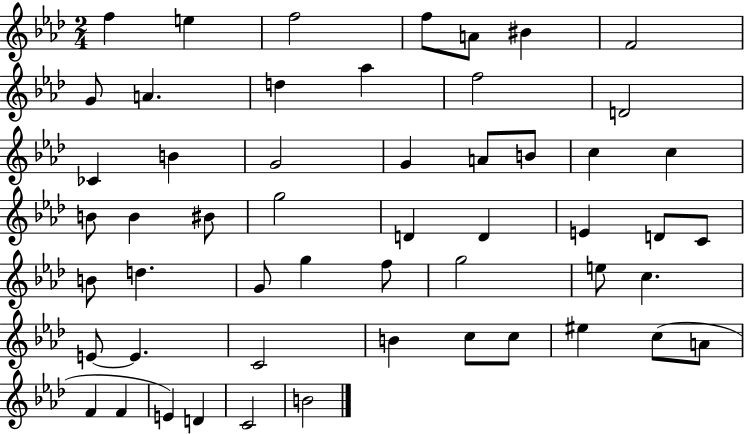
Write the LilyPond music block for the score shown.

{
  \clef treble
  \numericTimeSignature
  \time 2/4
  \key aes \major
  f''4 e''4 | f''2 | f''8 a'8 bis'4 | f'2 | \break g'8 a'4. | d''4 aes''4 | f''2 | d'2 | \break ces'4 b'4 | g'2 | g'4 a'8 b'8 | c''4 c''4 | \break b'8 b'4 bis'8 | g''2 | d'4 d'4 | e'4 d'8 c'8 | \break b'8 d''4. | g'8 g''4 f''8 | g''2 | e''8 c''4. | \break e'8~ e'4. | c'2 | b'4 c''8 c''8 | eis''4 c''8( a'8 | \break f'4 f'4 | e'4) d'4 | c'2 | b'2 | \break \bar "|."
}